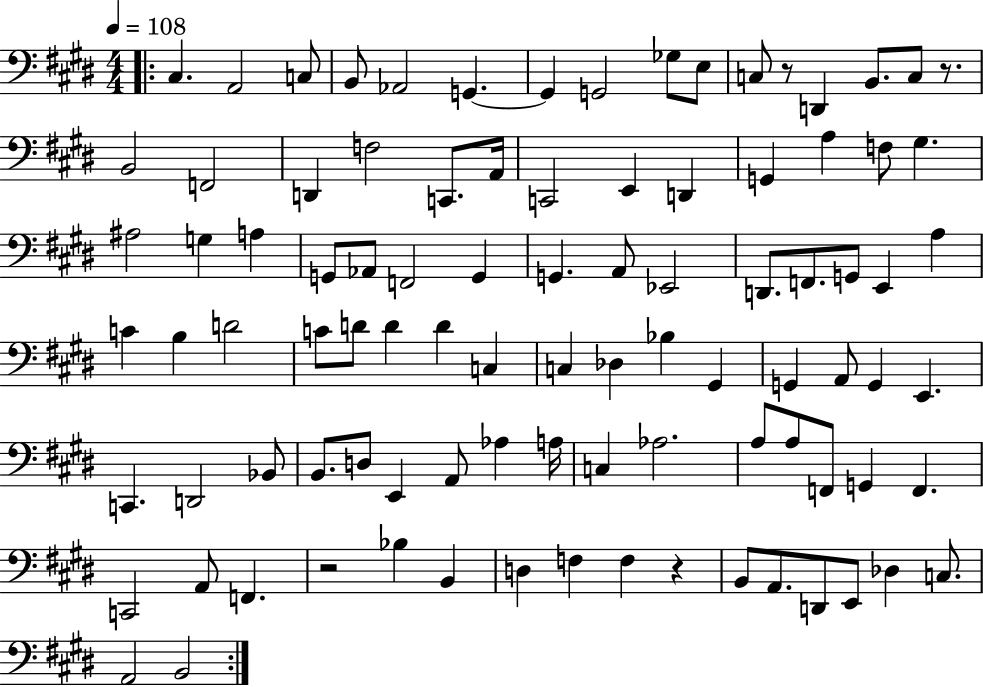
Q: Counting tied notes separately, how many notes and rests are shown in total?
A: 94